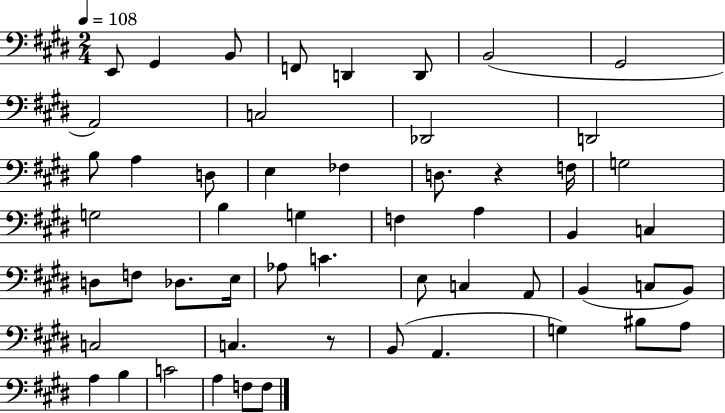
X:1
T:
M:2/4
L:1/8
Q:1/4=108
K:E clef=bass
E,, G,,2 B,, | =F,, =D,,2 =D,, | (B,,4 | G,,4 |
A,,4) | =C,4 | _D,,4 | =D,,4 |
B, A,2 =D, | E,2 _F,2 | =D,3/2 z2 =F,/2 | =G,4 |
=G,4 | B,2 =G,2 | =F,2 A,2 | B,,2 =C,2 |
=D, =F, _D,3/2 E,/2 | _A, =C3 | E, =C,2 A,, | (B,,2 =C, B,,) |
=C,4 | =C,3 z | (B,, A,,3 | =G,2) ^B, A, |
A,2 B,2 | =C4 | A,2 =F, =F, |]